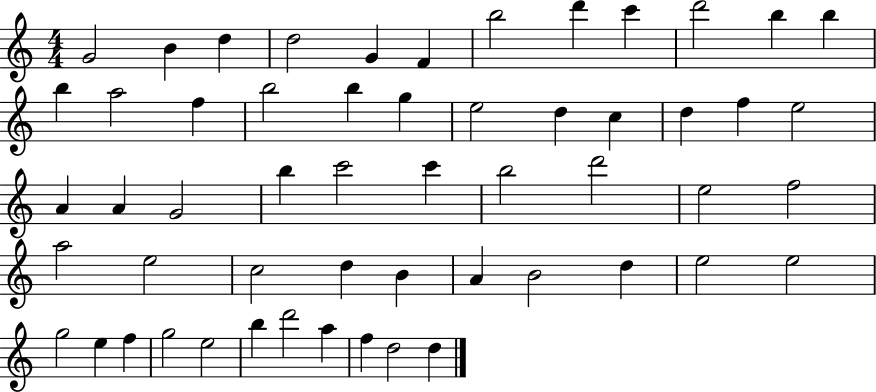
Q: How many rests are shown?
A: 0